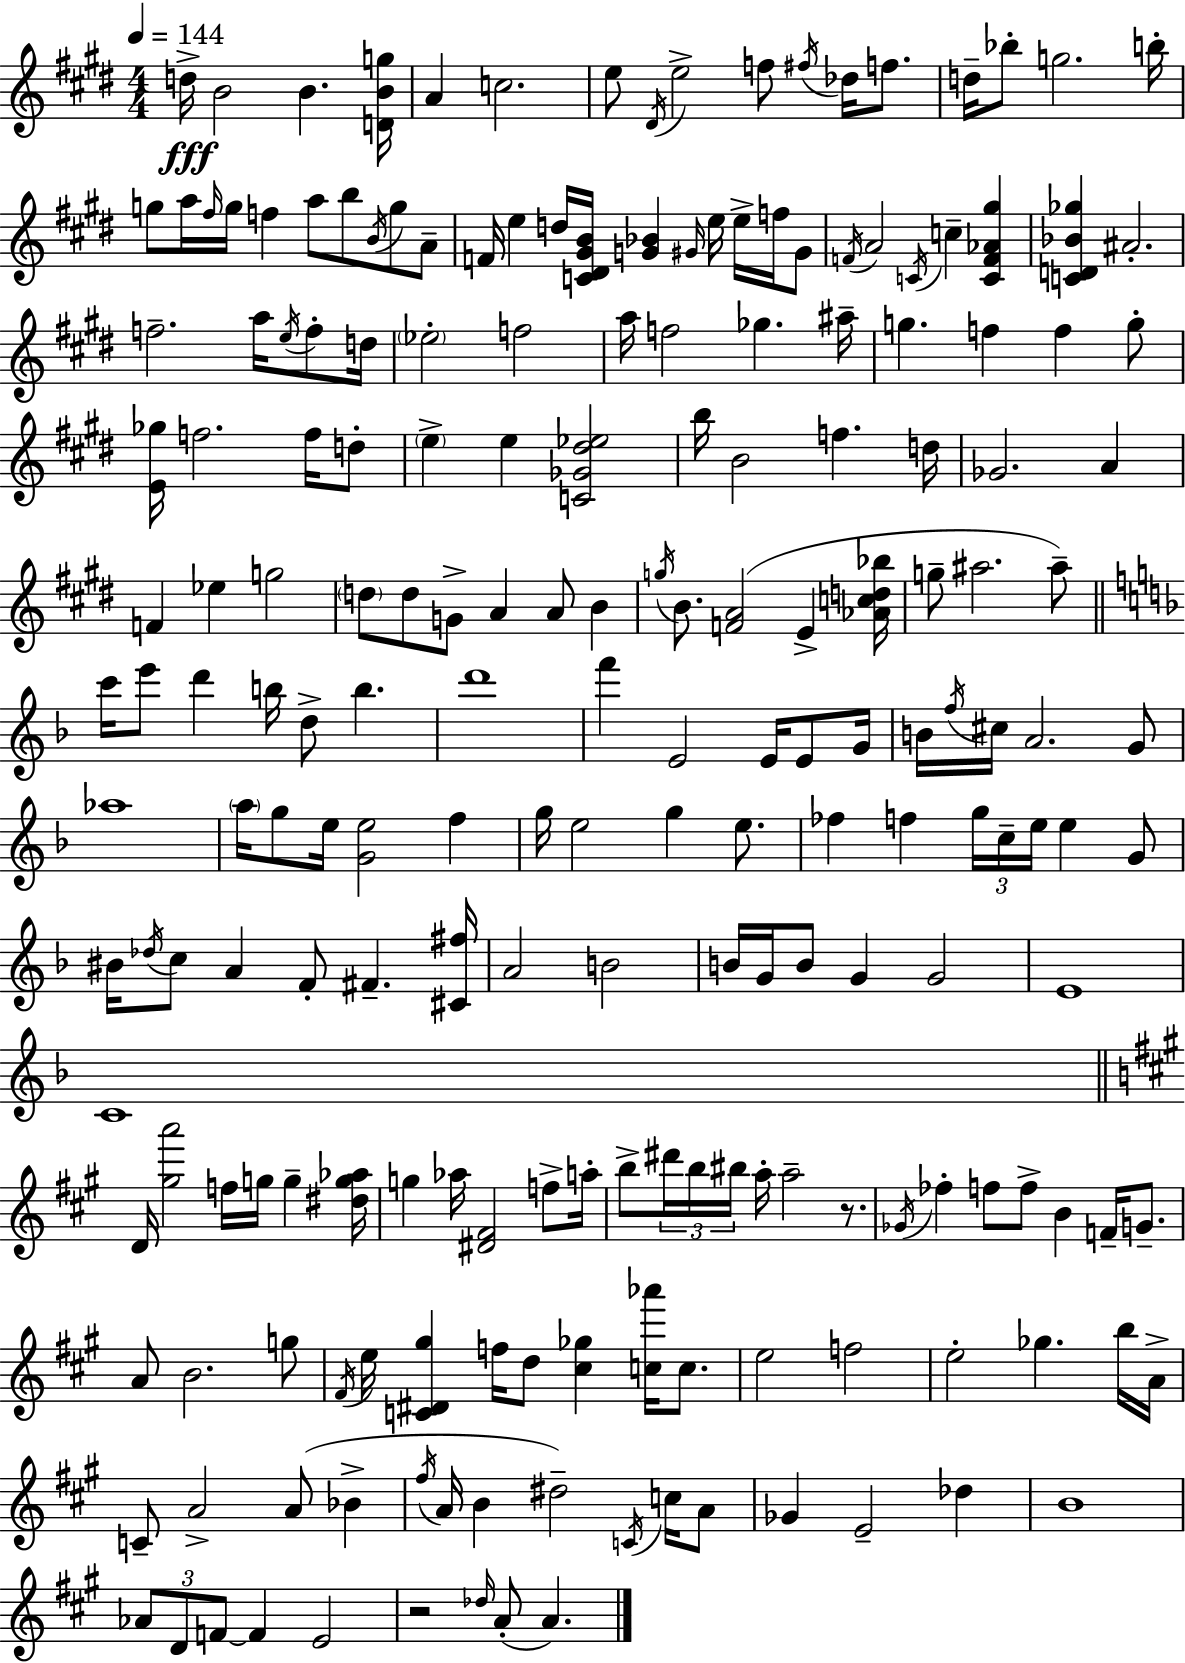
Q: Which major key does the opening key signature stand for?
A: E major